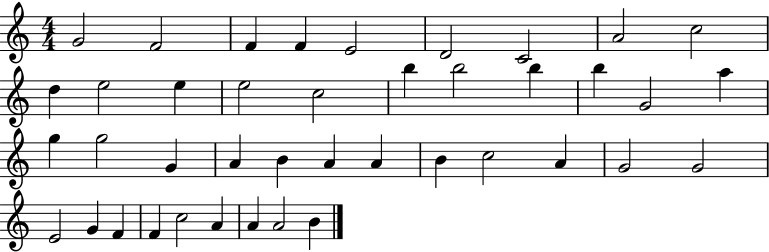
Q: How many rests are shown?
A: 0